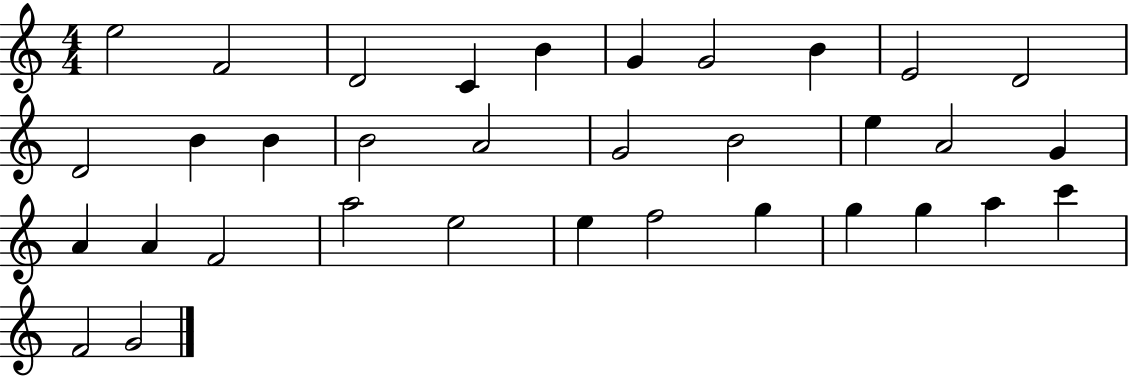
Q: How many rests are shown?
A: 0